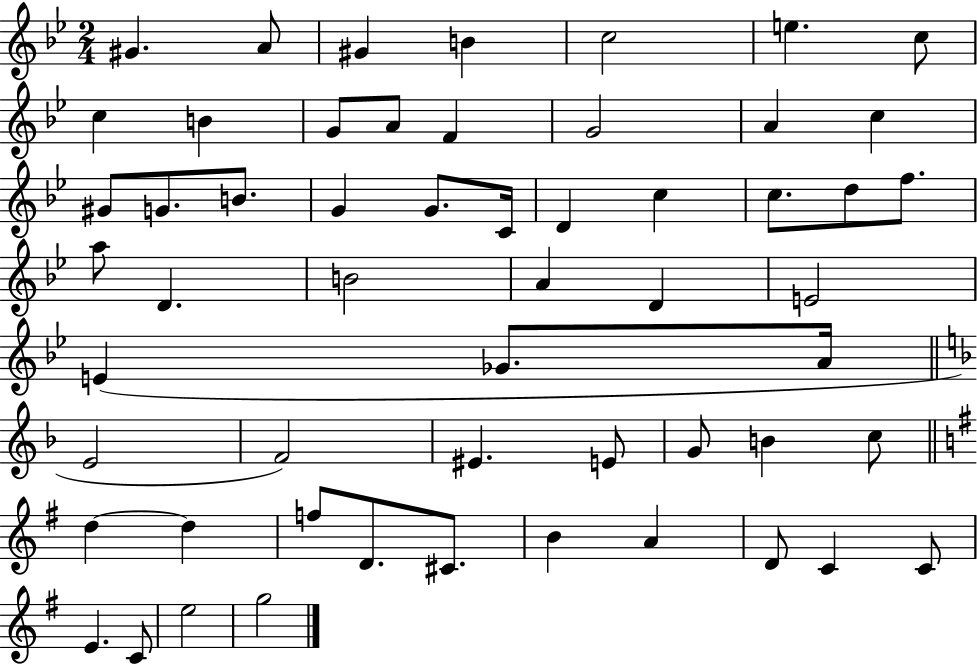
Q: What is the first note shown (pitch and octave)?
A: G#4